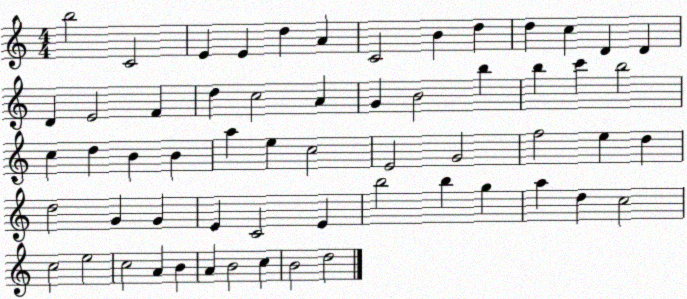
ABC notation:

X:1
T:
M:4/4
L:1/8
K:C
b4 C4 | E2 E2 d2 A2 | C4 B2 d2 | d2 c2 D2 D2 |
D2 E4 F2 | d2 c4 A2 | G2 B4 b2 | b2 c'2 b4 |
c2 d2 B2 B2 | a2 e2 c4 | E4 G4 | f4 e2 d2 |
d4 G2 G2 | E2 C4 E2 | b4 b2 g2 | a2 d2 c4 |
c4 e4 | c4 A2 B2 | A2 B4 c2 | B4 d4 |]